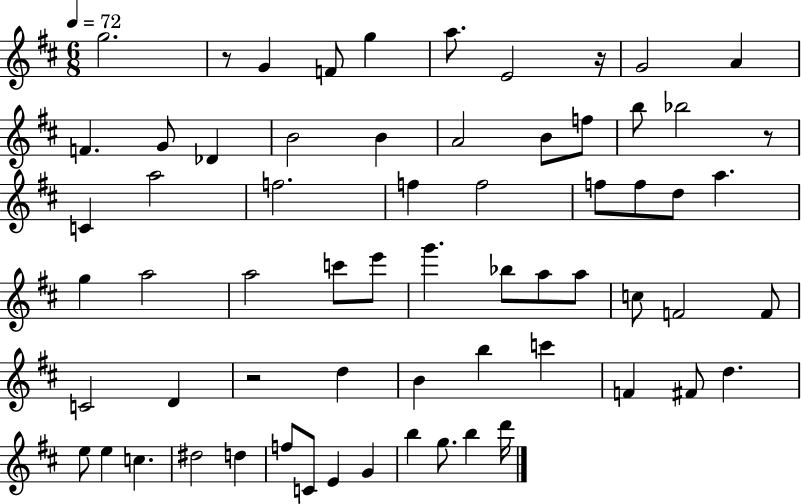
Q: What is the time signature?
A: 6/8